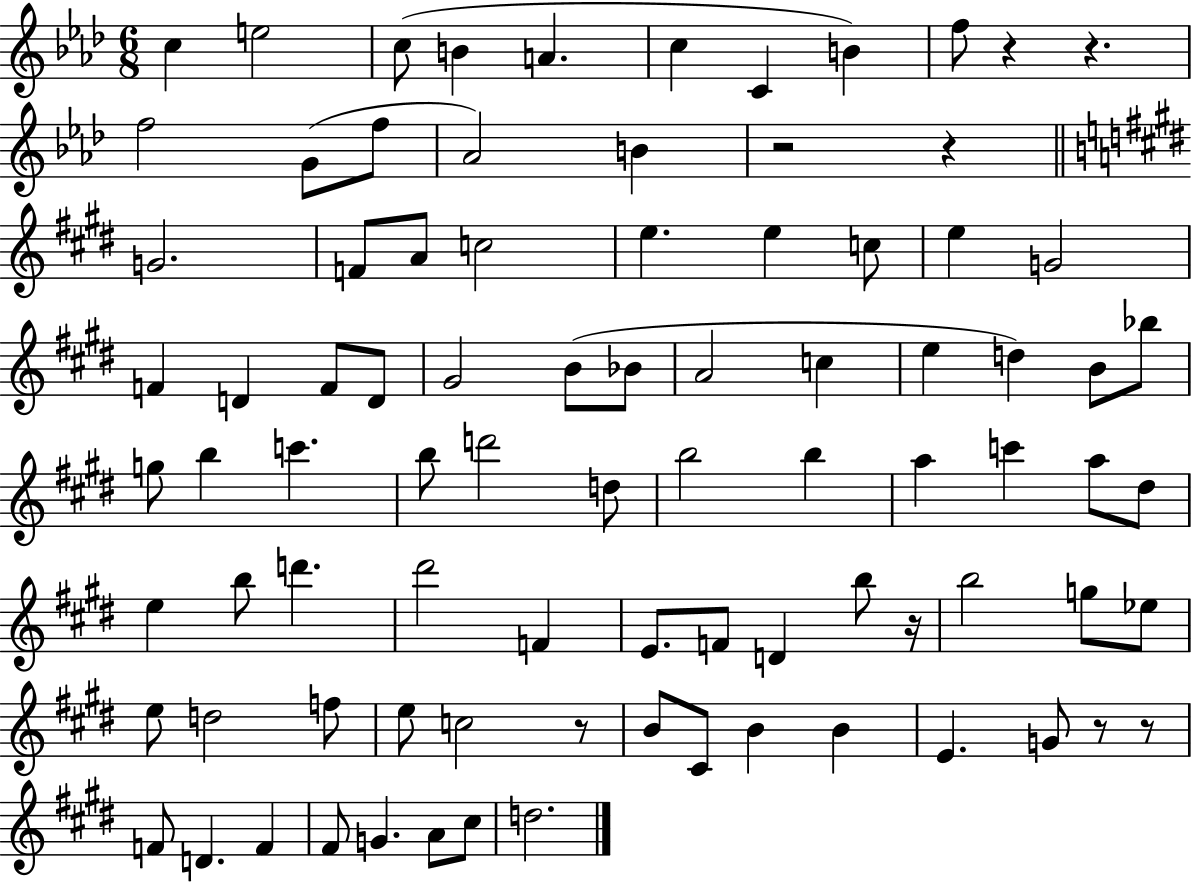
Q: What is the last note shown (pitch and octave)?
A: D5